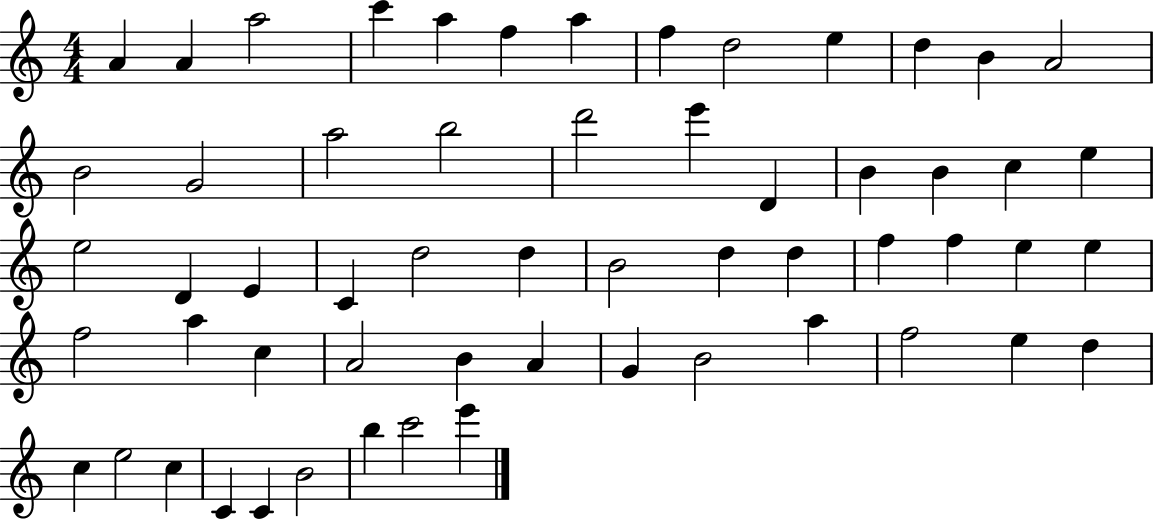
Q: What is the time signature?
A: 4/4